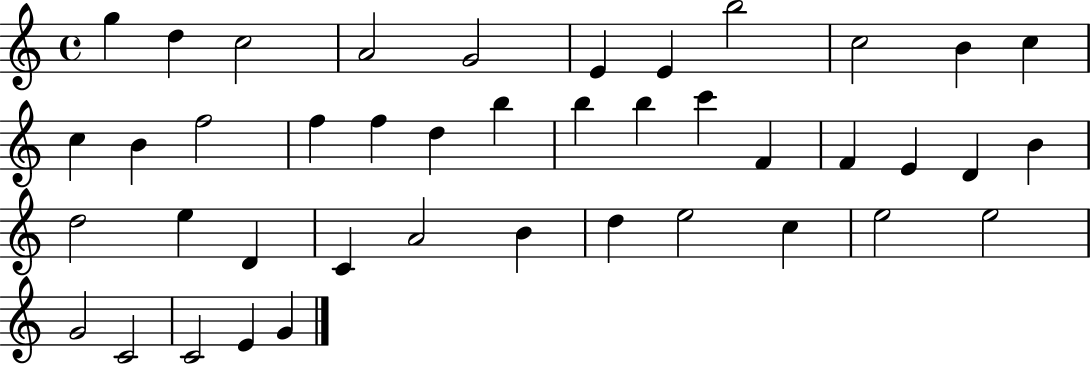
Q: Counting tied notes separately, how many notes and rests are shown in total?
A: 42